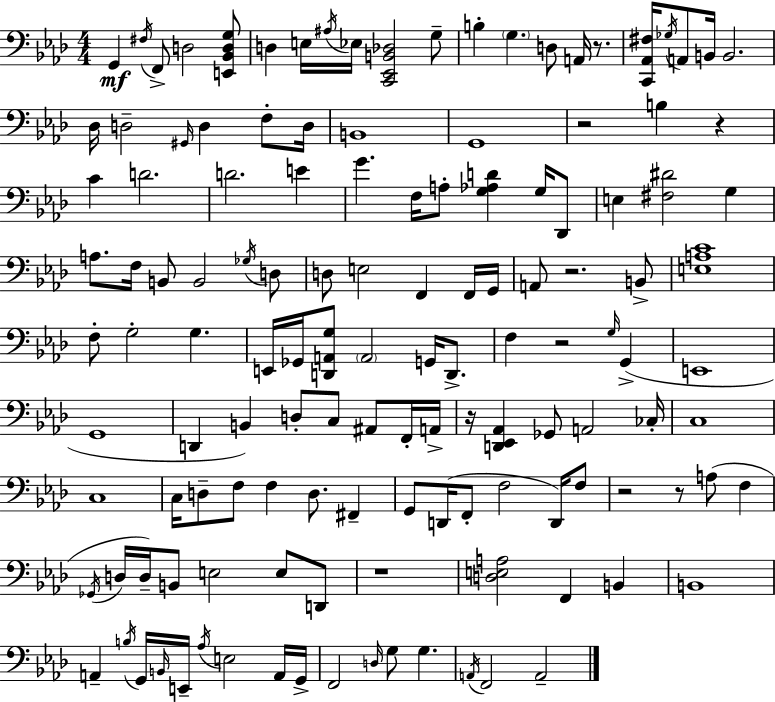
{
  \clef bass
  \numericTimeSignature
  \time 4/4
  \key f \minor
  g,4\mf \acciaccatura { fis16 } f,8-> d2 <e, bes, d g>8 | d4 e16 \acciaccatura { ais16 } ees16 <c, ees, b, des>2 g8-- | b4-. \parenthesize g4. d8 a,16 r8. | <c, aes, fis>16 \acciaccatura { ges16 } a,8 b,16 b,2. | \break des16 d2-- \grace { gis,16 } d4 f8-. d16 | b,1 | g,1 | r2 b4 r4 | \break c'4 d'2. | d'2. e'4 | g'4. f16 a8-. <g aes d'>4 g16 des,8 | e4 <fis dis'>2 g4 | \break a8. f16 b,8 b,2 \acciaccatura { ges16 } d8 | d8 e2 f,4 f,16 g,16 | a,8 r2. b,8-> | <e a c'>1 | \break f8-. g2-. g4. | e,16 ges,16 <d, a, g>8 \parenthesize a,2 g,16 d,8.-> | f4 r2 \grace { g16 }( g,4-> | e,1 | \break g,1 | d,4 b,4) d8-. c8 ais,8 f,16-. a,16-> | r16 <d, ees, aes,>4 ges,8 a,2 ces16-. | c1 | \break c1 | c16 d8-- f8 f4 d8. fis,4-- | g,8 d,16( f,8-. f2 d,16) f8 | r2 r8 a8( f4 | \break \acciaccatura { ges,16 } d16 d16--) b,8 e2 e8 d,8 | r1 | <d e a>2 f,4 b,4 | b,1 | \break a,4-- \acciaccatura { b16 } g,16 \grace { b,16 } e,16-- \acciaccatura { aes16 } e2 a,16 g,16-> | f,2 \grace { d16 } g8 g4. | \acciaccatura { a,16 } f,2 a,2-- | \bar "|."
}